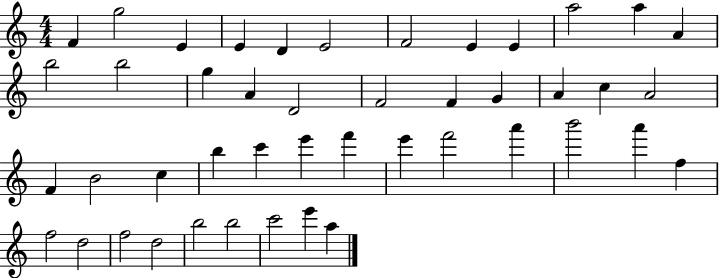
{
  \clef treble
  \numericTimeSignature
  \time 4/4
  \key c \major
  f'4 g''2 e'4 | e'4 d'4 e'2 | f'2 e'4 e'4 | a''2 a''4 a'4 | \break b''2 b''2 | g''4 a'4 d'2 | f'2 f'4 g'4 | a'4 c''4 a'2 | \break f'4 b'2 c''4 | b''4 c'''4 e'''4 f'''4 | e'''4 f'''2 a'''4 | b'''2 a'''4 f''4 | \break f''2 d''2 | f''2 d''2 | b''2 b''2 | c'''2 e'''4 a''4 | \break \bar "|."
}